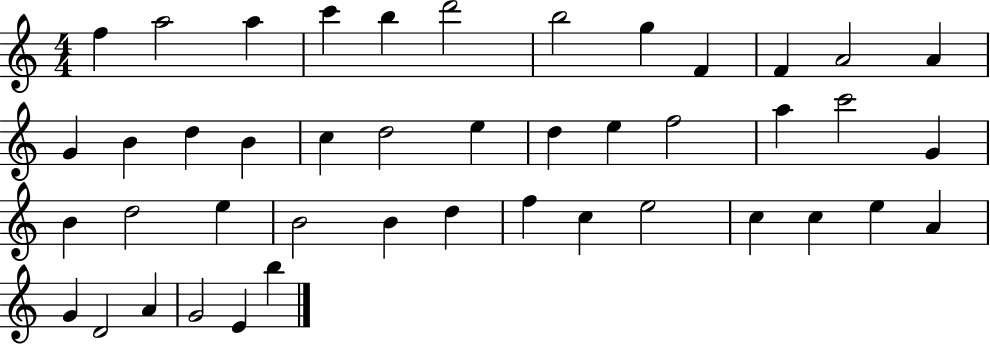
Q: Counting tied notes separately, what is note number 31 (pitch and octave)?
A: D5